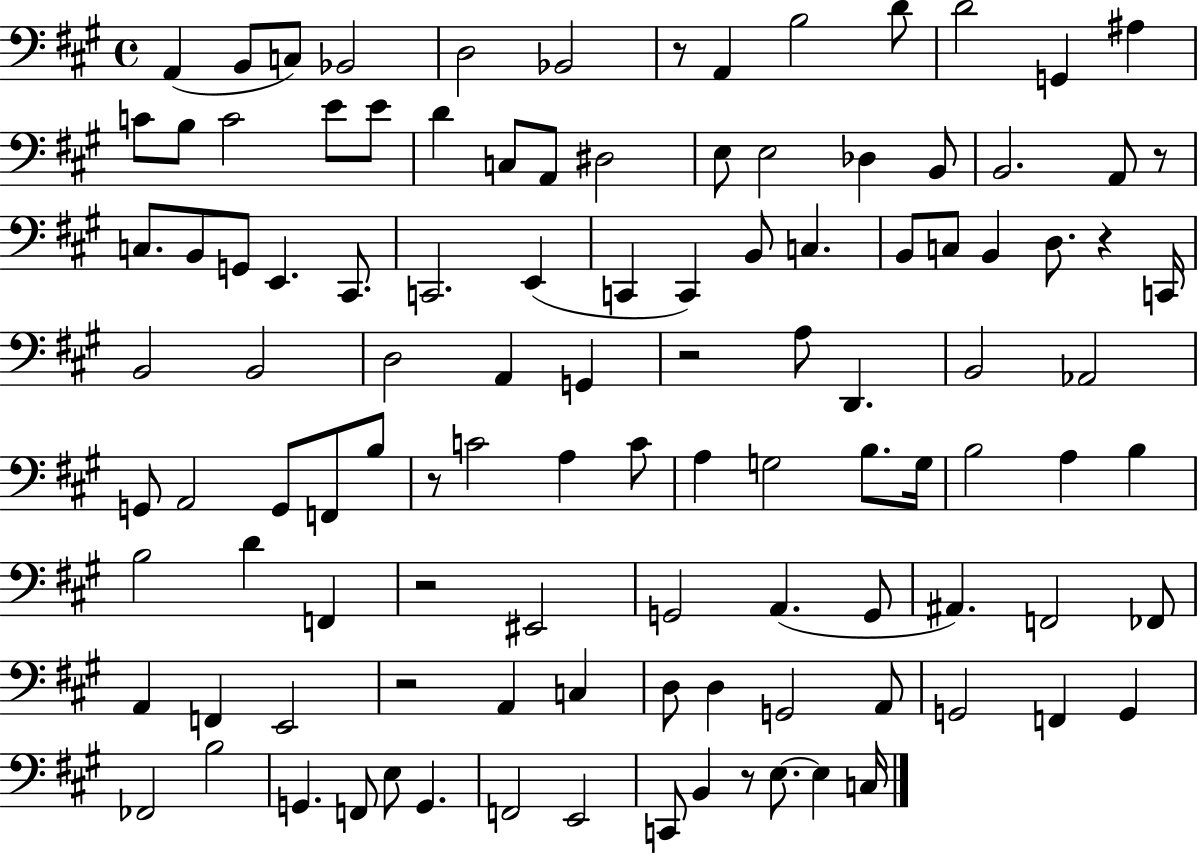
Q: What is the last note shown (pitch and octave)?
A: C3